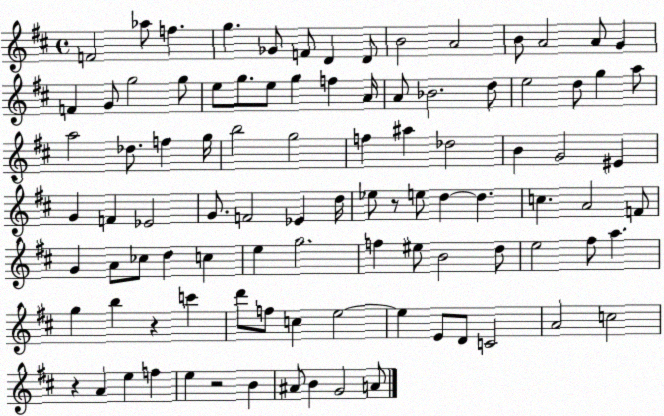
X:1
T:
M:C
L:1/8
K:D
=F4 _a =f3 | g3 _G =F D2 D | B4 A4 | B A4 A G2 |
=F2 G g4 g | e g3/2 e g2 =f2 A/2 | A _B6 d | e4 d g2 a |
a4 _d3/2 =f2 g/2 | b4 g4 | =f2 ^a2 _d4 | B2 G4 ^E2 |
G2 =F2 _E4 | G3/2 =F4 _E2 d/2 | _e z =e d2- d3 | =c3 A4 =F |
G2 A _c d2 =c2 | e2 g6 | =f2 ^e B4 d | e4 f a3 |
g2 b2 z2 =c'2 | d' =f =c2 e4- | e2 E D =C4 | A4 =c4 |
z2 A2 e2 =f2 | e2 z4 B2 | ^A B2 G4 =A |]